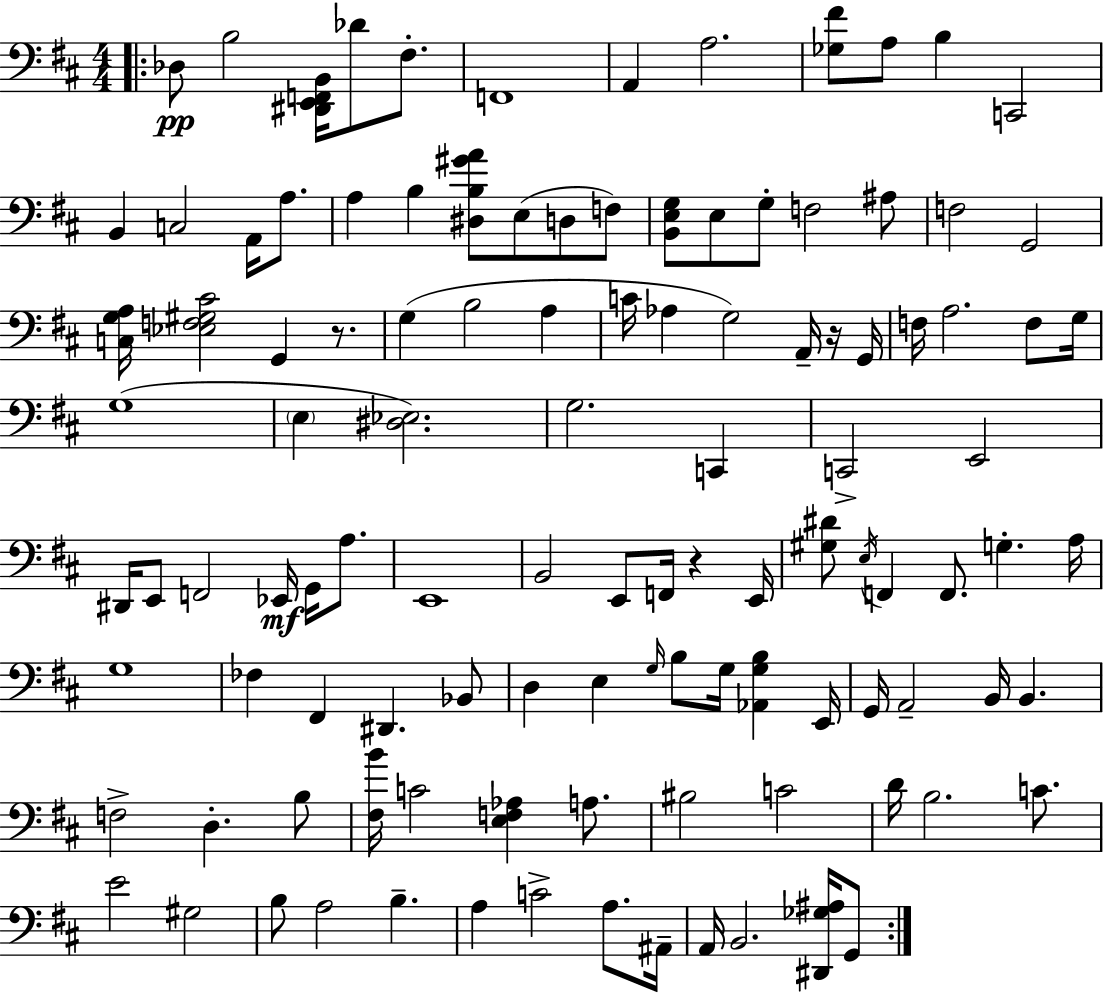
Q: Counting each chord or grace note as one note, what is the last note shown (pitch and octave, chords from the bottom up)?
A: G2